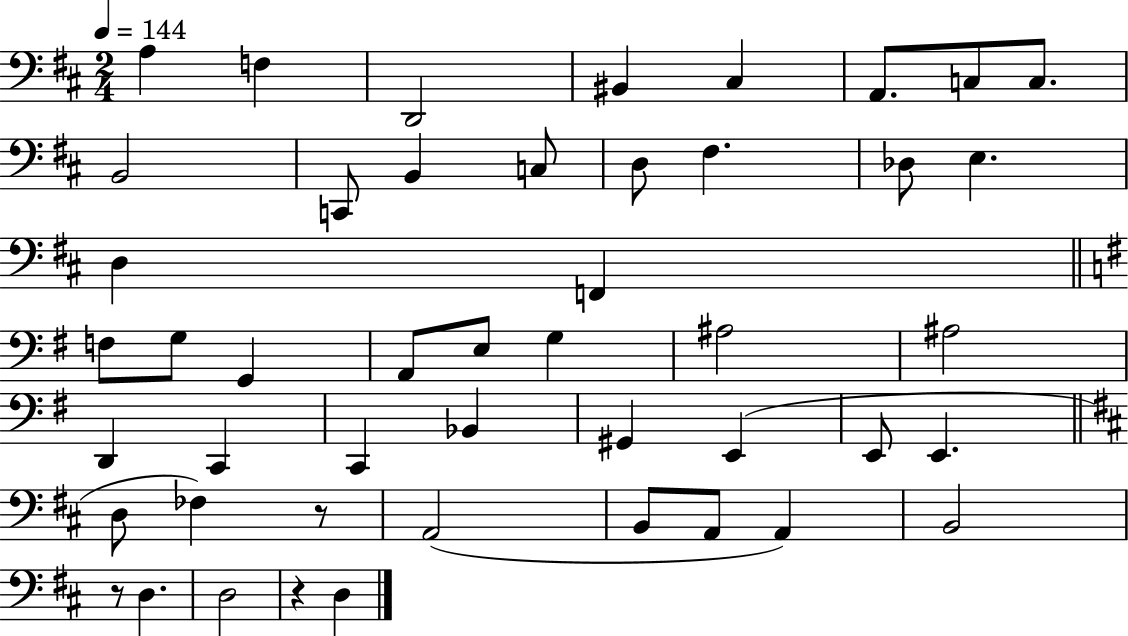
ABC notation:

X:1
T:
M:2/4
L:1/8
Q:1/4=144
K:D clef=bass
A,2 =F,2 | D,,4 | ^B,,2 C,2 | A,,3/2 =C, =C,3/2 |
B,,4 | =C,, B,,2 =C, | D, F,3 | _D, E,3 |
D,2 =F,,2 ||
K:G clef=bass
=F, G, G,,2 | A,, E, G,2 | ^A,4 | ^A,4 |
D,,2 C,,2 | C,,2 _B,,2 | ^G,,2 (E,,2 | E,, E,,3 ||
K:D clef=bass
D, _F,2) z | (A,,4 | B,, A,, A,,2) | B,,4 |
z D,3 | D,4 | z2 D,2 |]